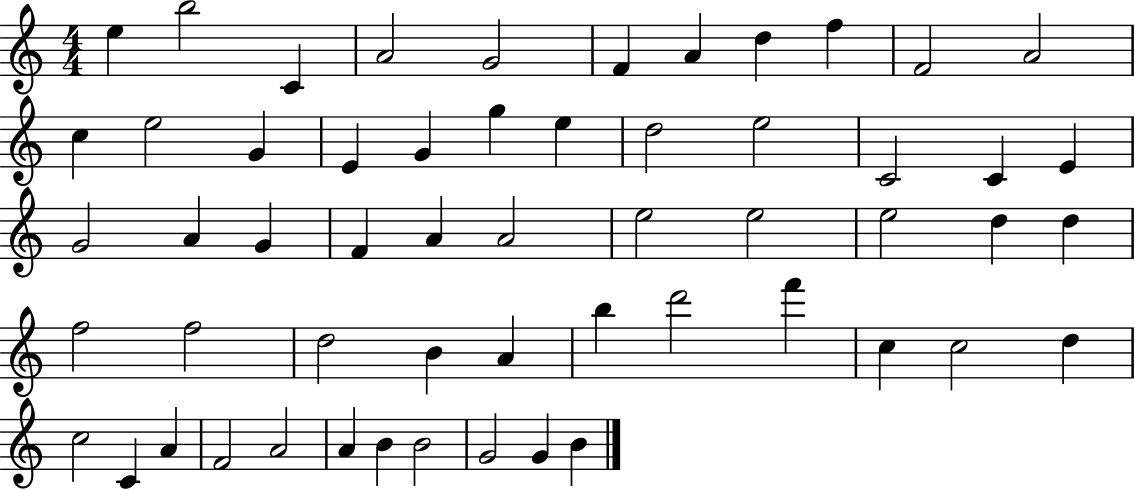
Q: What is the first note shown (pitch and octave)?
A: E5